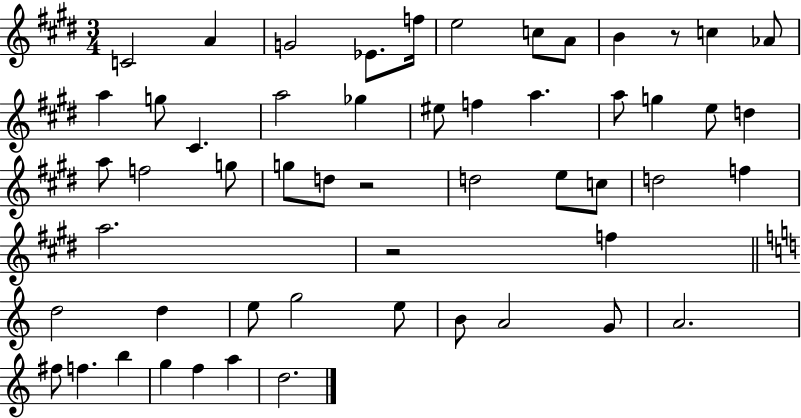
C4/h A4/q G4/h Eb4/e. F5/s E5/h C5/e A4/e B4/q R/e C5/q Ab4/e A5/q G5/e C#4/q. A5/h Gb5/q E#5/e F5/q A5/q. A5/e G5/q E5/e D5/q A5/e F5/h G5/e G5/e D5/e R/h D5/h E5/e C5/e D5/h F5/q A5/h. R/h F5/q D5/h D5/q E5/e G5/h E5/e B4/e A4/h G4/e A4/h. F#5/e F5/q. B5/q G5/q F5/q A5/q D5/h.